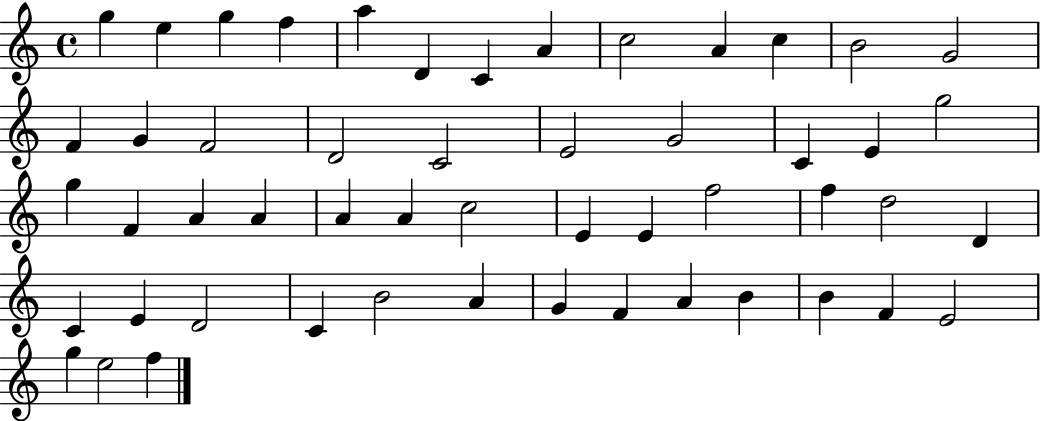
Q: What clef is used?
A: treble